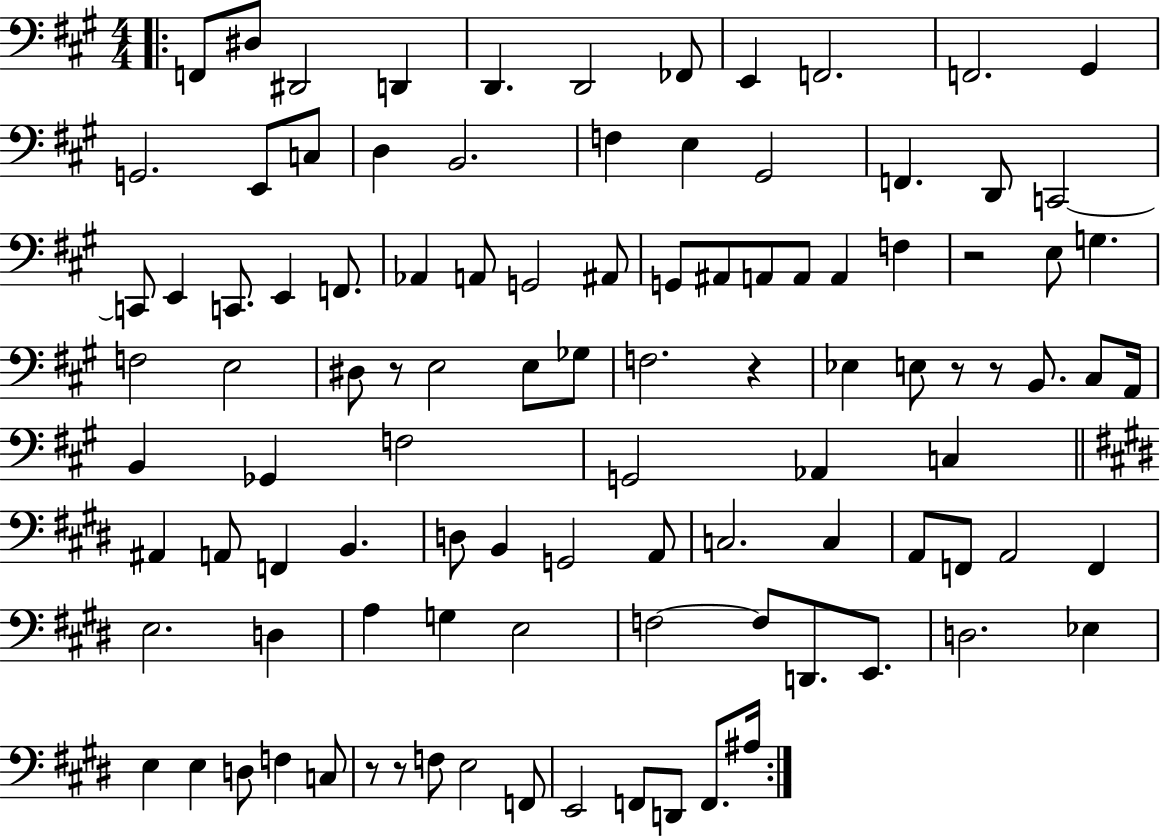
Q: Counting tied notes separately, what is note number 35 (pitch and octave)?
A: A2